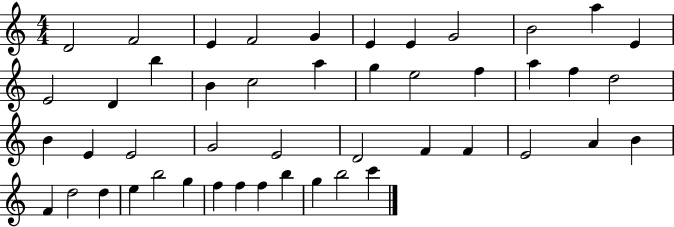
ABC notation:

X:1
T:
M:4/4
L:1/8
K:C
D4 F4 | E2 F4 G2 | E2 E2 G4 | B4 a2 E2 |
E4 D2 b2 | B2 c4 a2 | g2 e4 f2 | a2 f2 d4 |
B2 E2 E4 | G4 E4 | D4 F2 F2 | E4 A2 B2 |
F2 d4 d2 | e2 b4 g2 | f2 f2 f2 b2 | g2 b4 c'2 |]